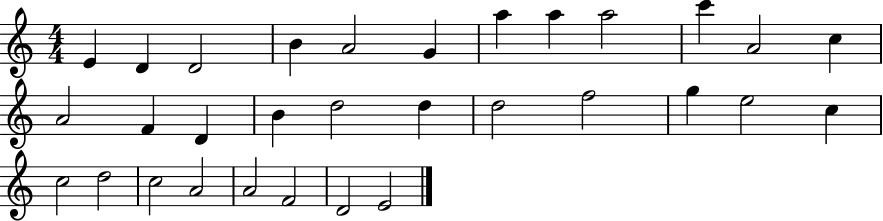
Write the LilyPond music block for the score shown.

{
  \clef treble
  \numericTimeSignature
  \time 4/4
  \key c \major
  e'4 d'4 d'2 | b'4 a'2 g'4 | a''4 a''4 a''2 | c'''4 a'2 c''4 | \break a'2 f'4 d'4 | b'4 d''2 d''4 | d''2 f''2 | g''4 e''2 c''4 | \break c''2 d''2 | c''2 a'2 | a'2 f'2 | d'2 e'2 | \break \bar "|."
}